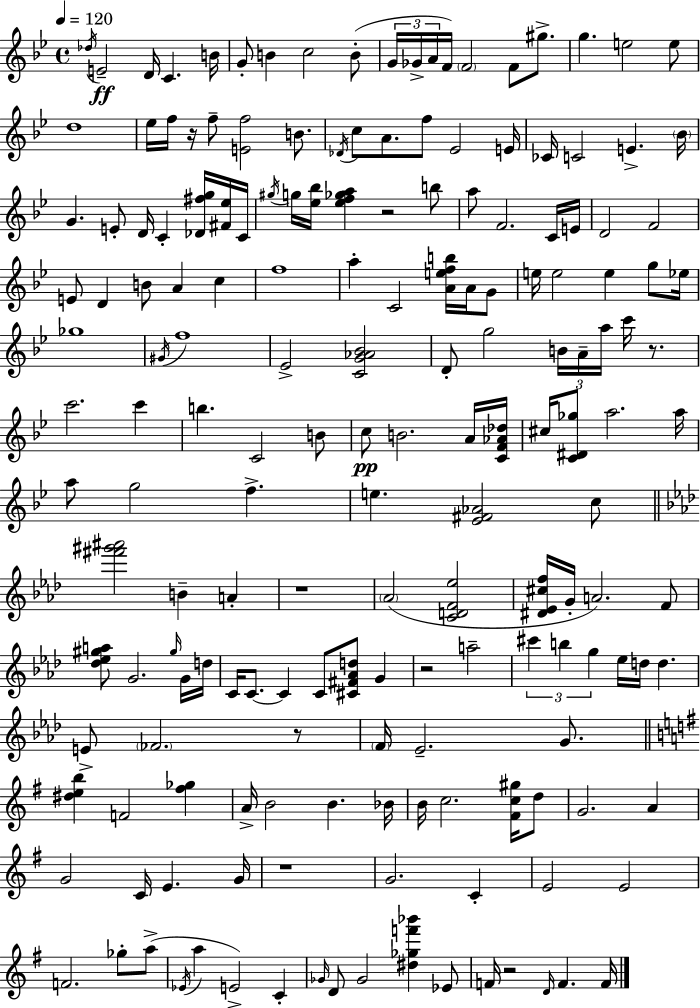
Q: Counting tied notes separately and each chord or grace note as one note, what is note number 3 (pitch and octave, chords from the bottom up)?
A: D4